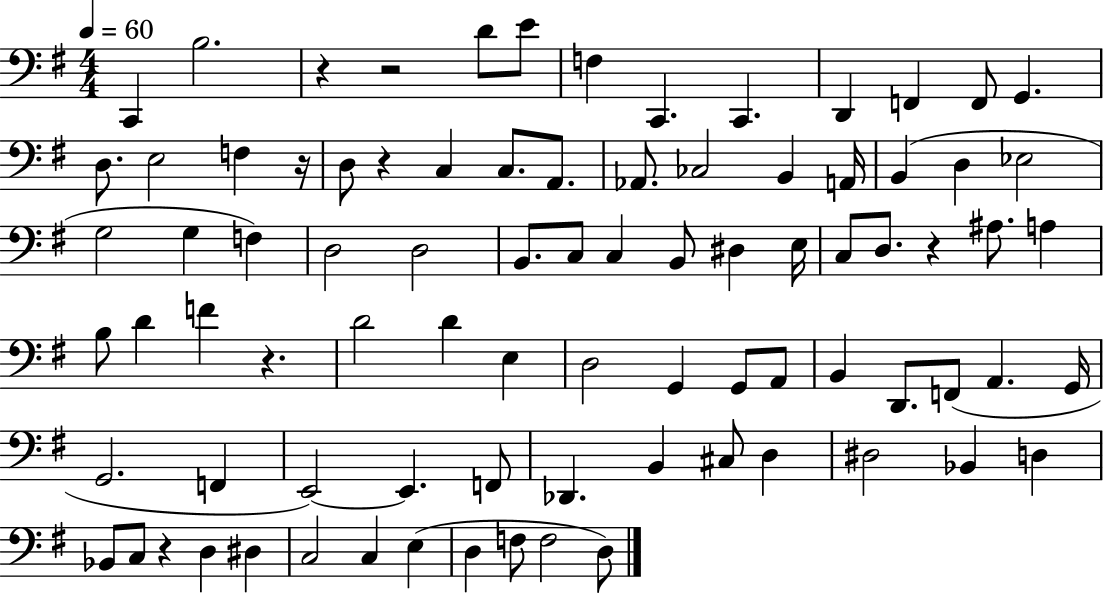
{
  \clef bass
  \numericTimeSignature
  \time 4/4
  \key g \major
  \tempo 4 = 60
  c,4 b2. | r4 r2 d'8 e'8 | f4 c,4. c,4. | d,4 f,4 f,8 g,4. | \break d8. e2 f4 r16 | d8 r4 c4 c8. a,8. | aes,8. ces2 b,4 a,16 | b,4( d4 ees2 | \break g2 g4 f4) | d2 d2 | b,8. c8 c4 b,8 dis4 e16 | c8 d8. r4 ais8. a4 | \break b8 d'4 f'4 r4. | d'2 d'4 e4 | d2 g,4 g,8 a,8 | b,4 d,8. f,8( a,4. g,16 | \break g,2. f,4 | e,2~) e,4. f,8 | des,4. b,4 cis8 d4 | dis2 bes,4 d4 | \break bes,8 c8 r4 d4 dis4 | c2 c4 e4( | d4 f8 f2 d8) | \bar "|."
}